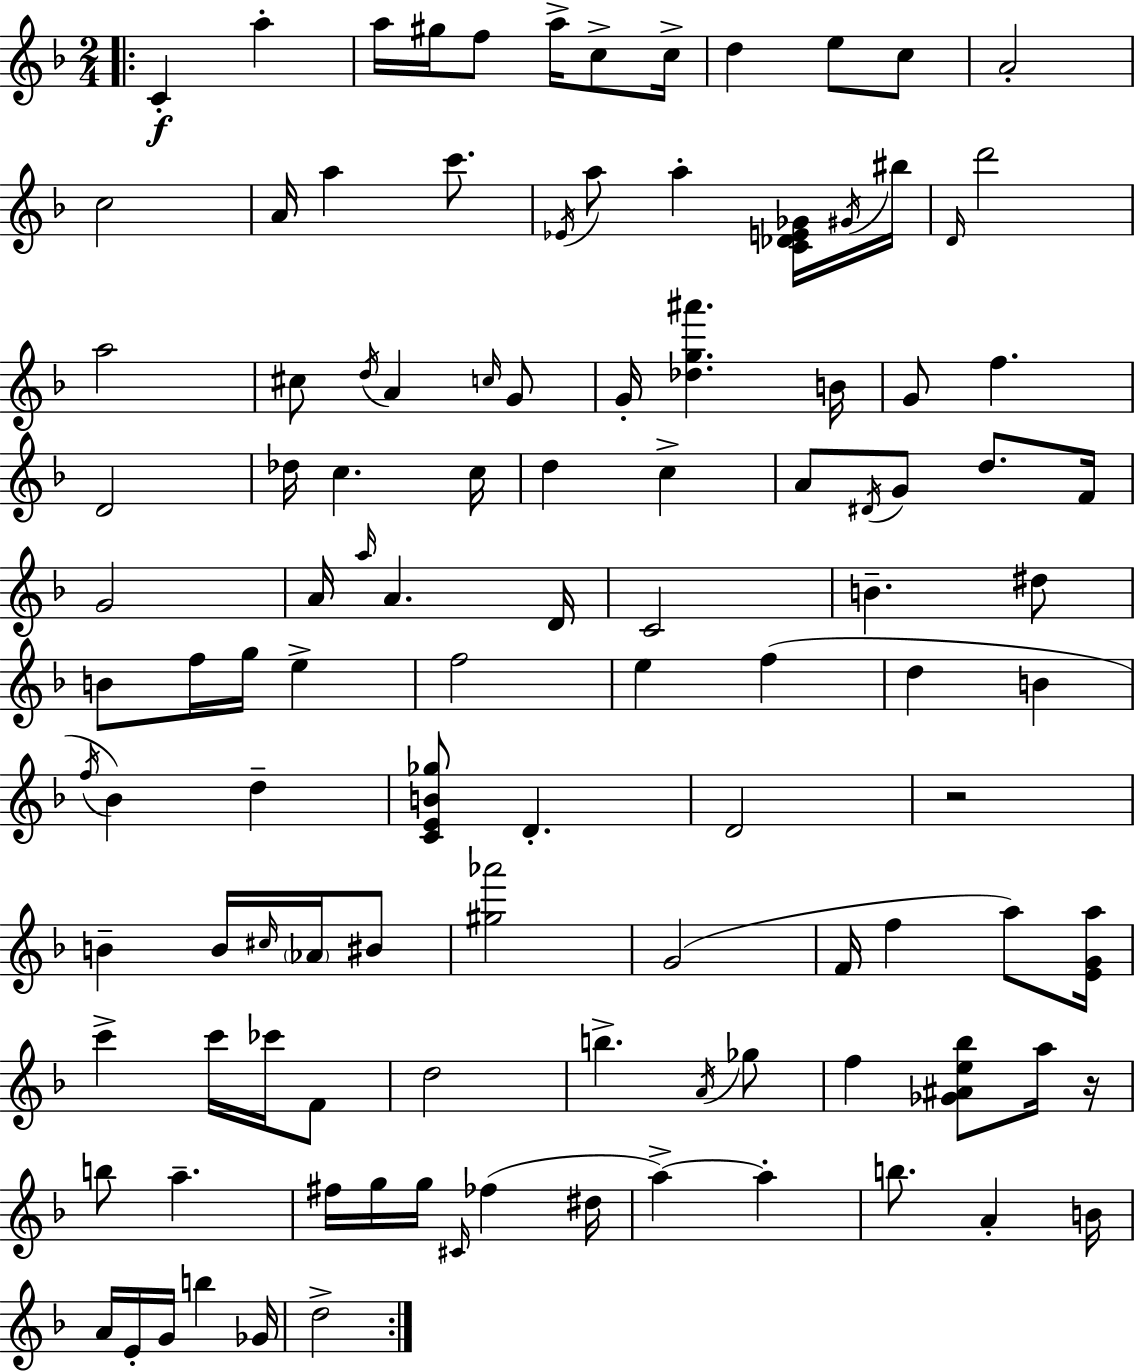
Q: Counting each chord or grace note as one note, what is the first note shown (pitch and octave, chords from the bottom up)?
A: C4